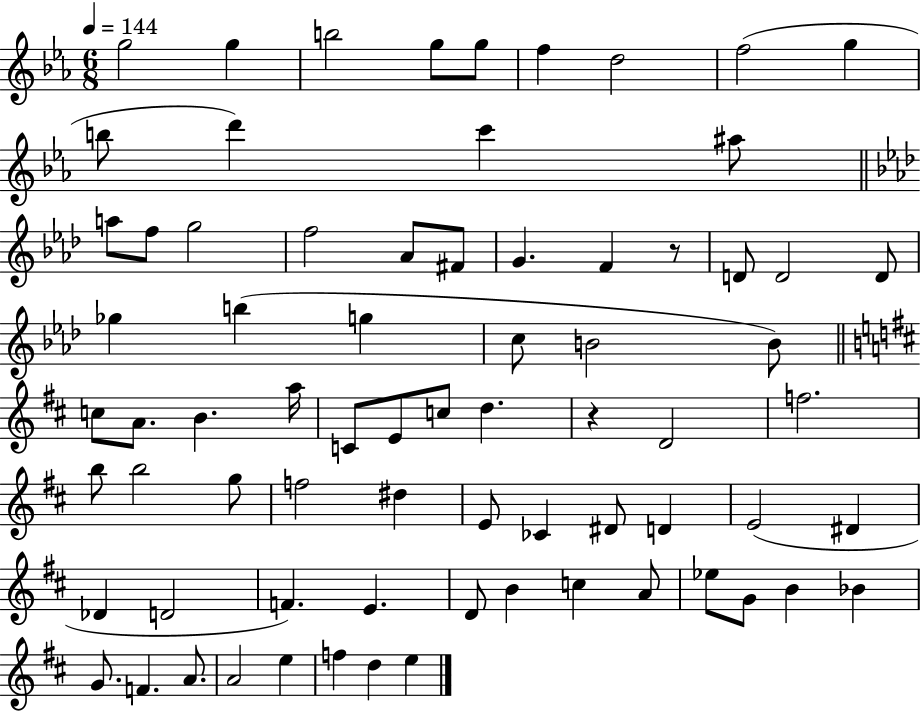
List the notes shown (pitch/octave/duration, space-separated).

G5/h G5/q B5/h G5/e G5/e F5/q D5/h F5/h G5/q B5/e D6/q C6/q A#5/e A5/e F5/e G5/h F5/h Ab4/e F#4/e G4/q. F4/q R/e D4/e D4/h D4/e Gb5/q B5/q G5/q C5/e B4/h B4/e C5/e A4/e. B4/q. A5/s C4/e E4/e C5/e D5/q. R/q D4/h F5/h. B5/e B5/h G5/e F5/h D#5/q E4/e Cb4/q D#4/e D4/q E4/h D#4/q Db4/q D4/h F4/q. E4/q. D4/e B4/q C5/q A4/e Eb5/e G4/e B4/q Bb4/q G4/e. F4/q. A4/e. A4/h E5/q F5/q D5/q E5/q